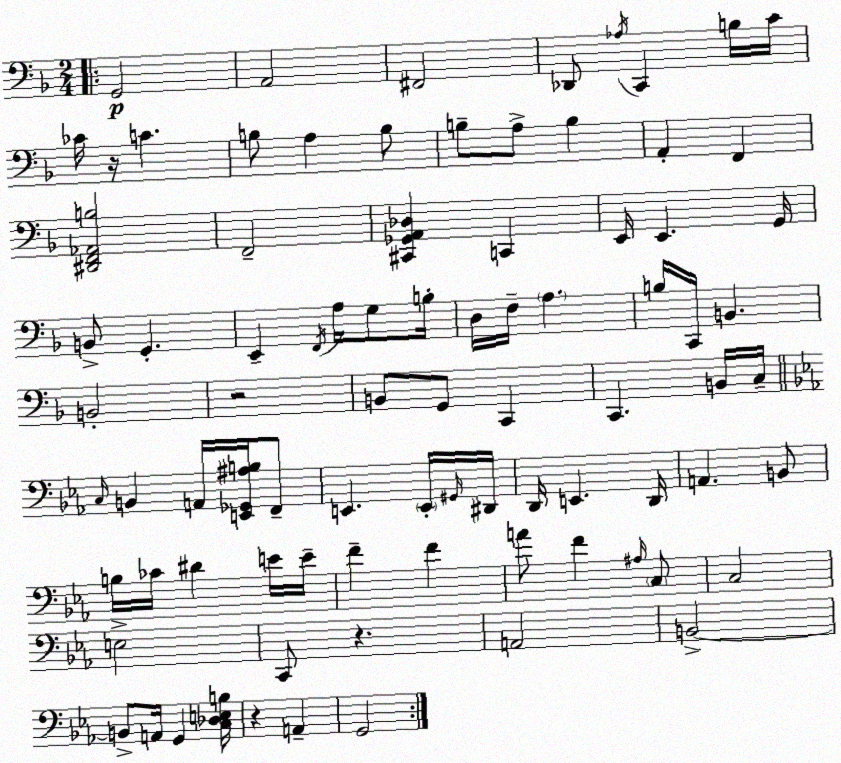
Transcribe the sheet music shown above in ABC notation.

X:1
T:
M:2/4
L:1/8
K:Dm clef=bass
|: !p!G,,4 | A,,4 | ^F,,4 | _D,, {/_A,/2} C,,2 =B,/2 C/2 |
_C/2 z/2 =C3 | =B, A,2 =B, | !tenuto!=B, !accent!A, =B,2 | .A,,2 F,,2 |
[^D,,F,,_A,,=B,]4 | !tenuto!F,,4 | [^C,,_G,,A,,_D,]2 =C,,2 | E,,/2 E,,3 G,,/2 |
!accent!=B,, .G,,3 | !tenuto!E,,2 {/F,,/2} A,/2 G, .=B,/2 | D,/2 !tenuto!F,/2 A,3 | =B,/2 C,,/2 =B,,3 |
.=B,,4 | z4 | =B,, G,, C,,2 | C,,3 =B,,/2 !tenuto!C,/2 ||
K:Eb clef=bass
{C,/2} =B,,2 =A,,/2 [=E,,_G,,^A,=B,]/2 !tenuto!F,, | =E,,3 .=E,,/2 {^G,,/2} ^D,,/2 | D,,/2 =E,,3 D,,/2 | =A,,3 =B,, |
=B,/2 _C/2 ^D2 =E/2 !tenuto!=E/2 | !tenuto!F2 F2 | =A F2 {^A,/2} C, | C,4 |
!accent!=E,4 | C,, z3 | =A,,4 | !accent!=B,,4- |
!accent!=B,, =A,,/2 G,,2 [C,_D,=E,=B,]/2 | z2 !tenuto!=A,,2 | G,,4 :|